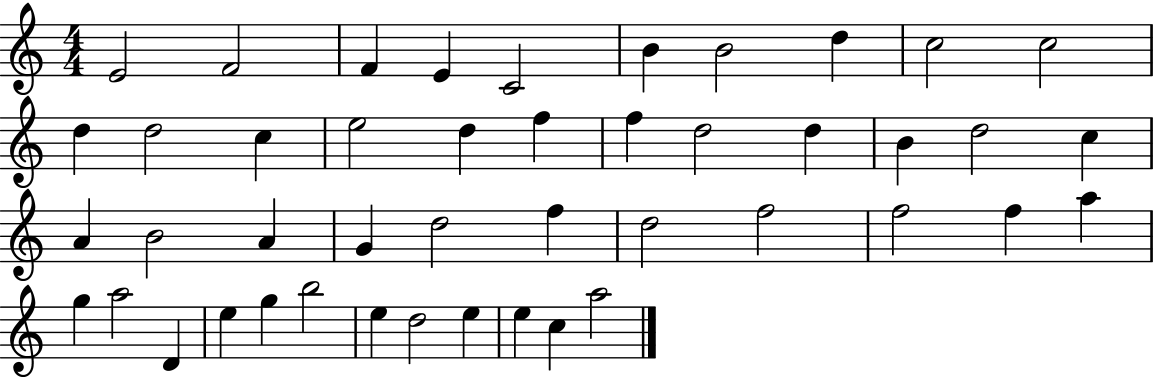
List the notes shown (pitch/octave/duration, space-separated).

E4/h F4/h F4/q E4/q C4/h B4/q B4/h D5/q C5/h C5/h D5/q D5/h C5/q E5/h D5/q F5/q F5/q D5/h D5/q B4/q D5/h C5/q A4/q B4/h A4/q G4/q D5/h F5/q D5/h F5/h F5/h F5/q A5/q G5/q A5/h D4/q E5/q G5/q B5/h E5/q D5/h E5/q E5/q C5/q A5/h